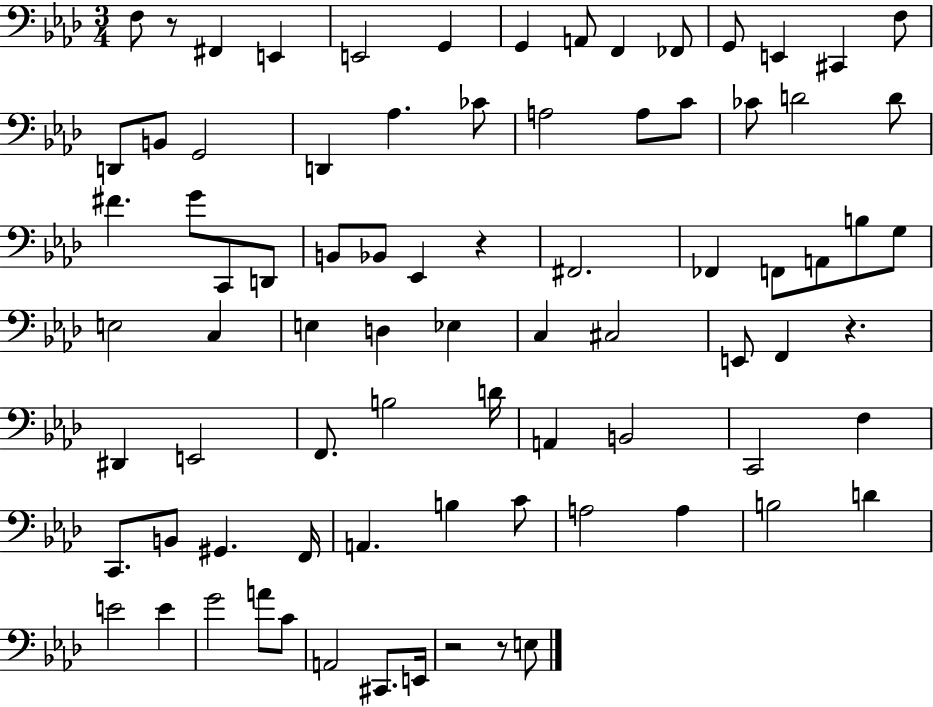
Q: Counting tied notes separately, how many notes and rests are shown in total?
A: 81